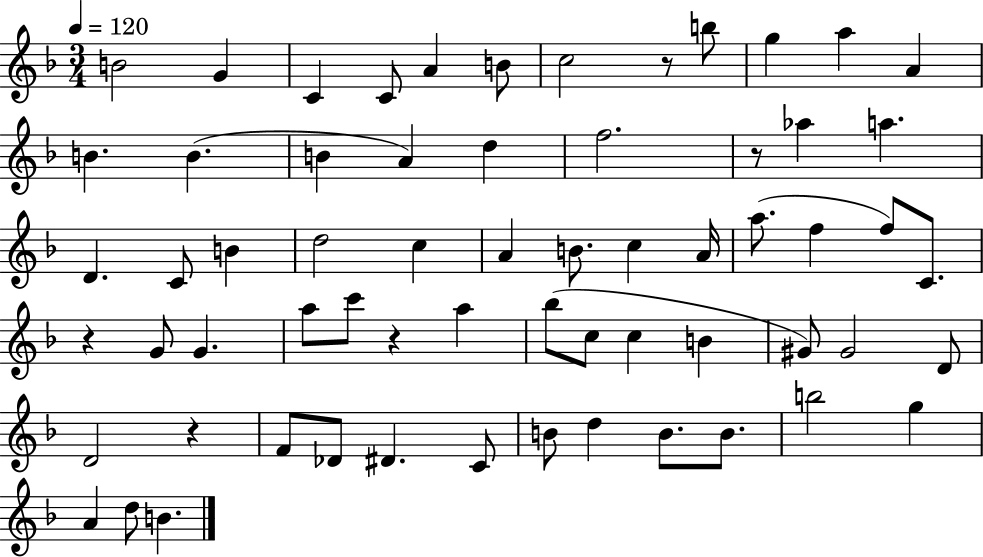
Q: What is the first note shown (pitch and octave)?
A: B4